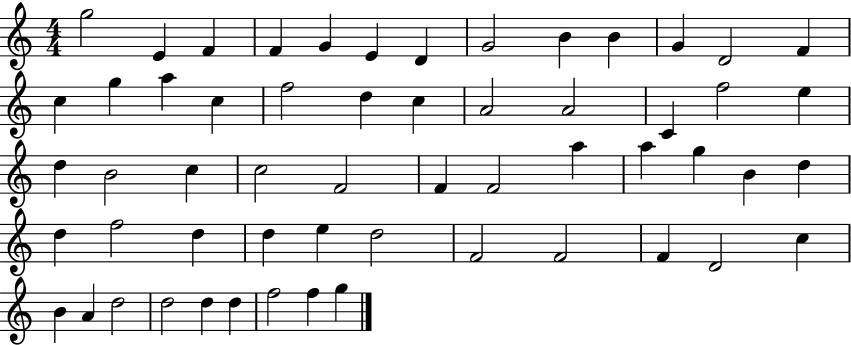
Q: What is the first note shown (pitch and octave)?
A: G5